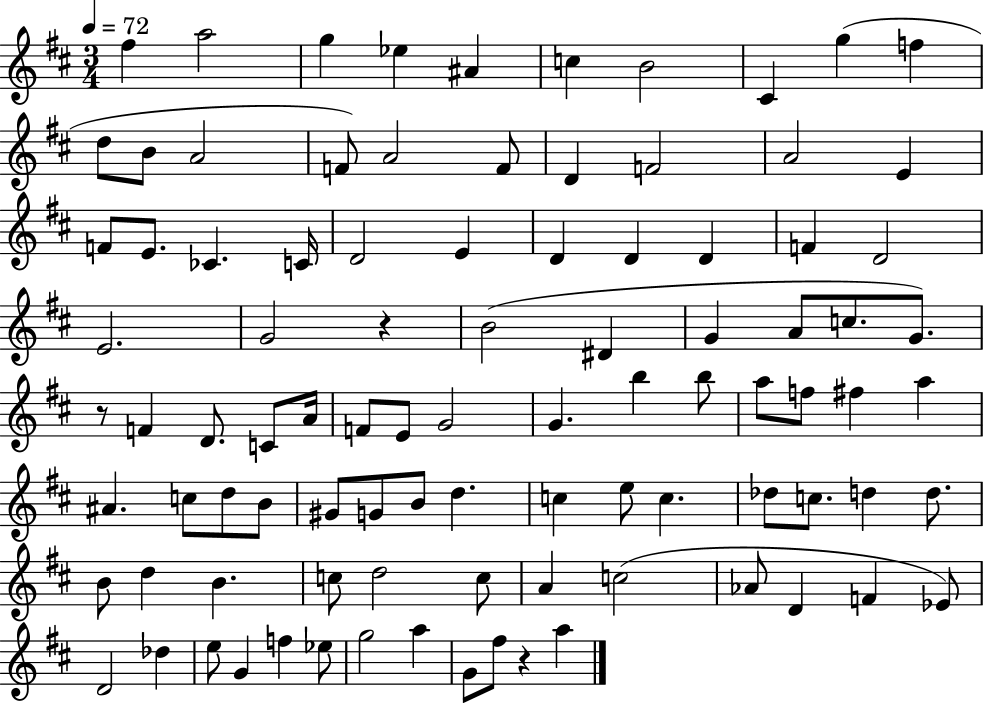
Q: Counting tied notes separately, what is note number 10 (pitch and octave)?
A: F5